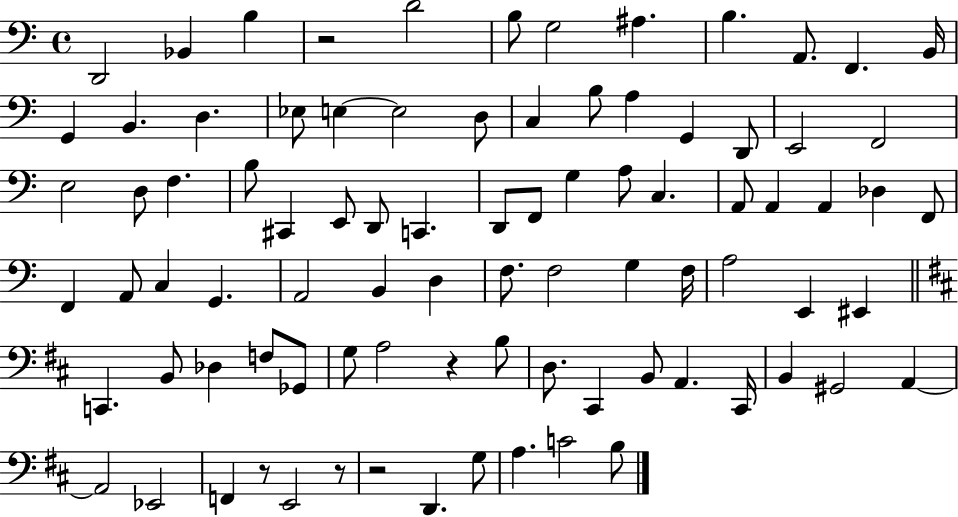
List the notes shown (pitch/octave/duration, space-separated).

D2/h Bb2/q B3/q R/h D4/h B3/e G3/h A#3/q. B3/q. A2/e. F2/q. B2/s G2/q B2/q. D3/q. Eb3/e E3/q E3/h D3/e C3/q B3/e A3/q G2/q D2/e E2/h F2/h E3/h D3/e F3/q. B3/e C#2/q E2/e D2/e C2/q. D2/e F2/e G3/q A3/e C3/q. A2/e A2/q A2/q Db3/q F2/e F2/q A2/e C3/q G2/q. A2/h B2/q D3/q F3/e. F3/h G3/q F3/s A3/h E2/q E#2/q C2/q. B2/e Db3/q F3/e Gb2/e G3/e A3/h R/q B3/e D3/e. C#2/q B2/e A2/q. C#2/s B2/q G#2/h A2/q A2/h Eb2/h F2/q R/e E2/h R/e R/h D2/q. G3/e A3/q. C4/h B3/e